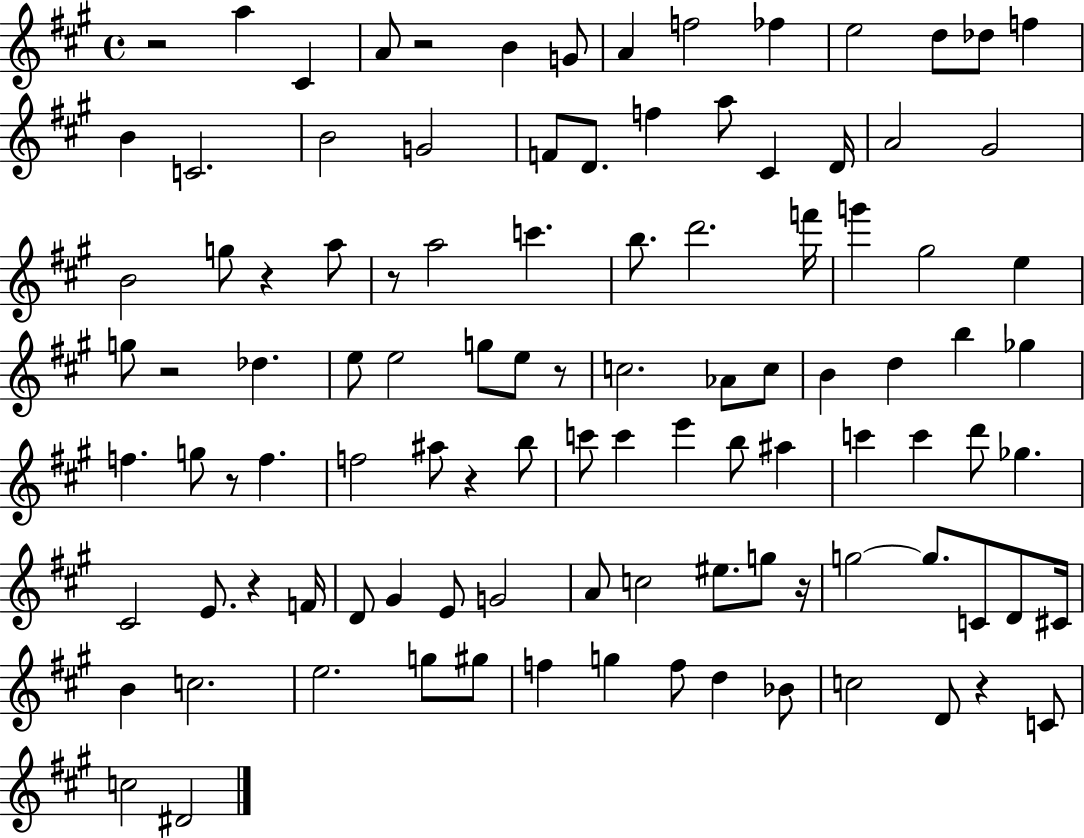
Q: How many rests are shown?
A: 11